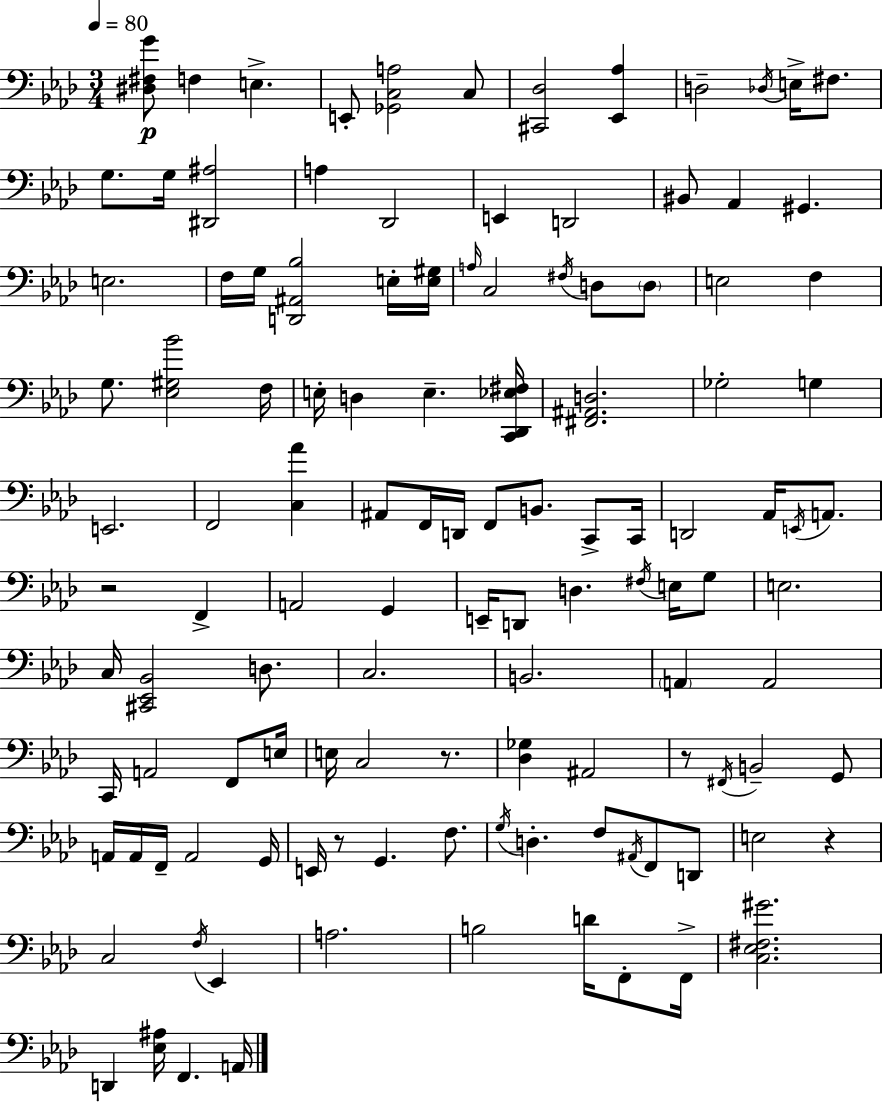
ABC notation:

X:1
T:
M:3/4
L:1/8
Q:1/4=80
K:Fm clef=bass
!p![^D,^F,G] =F,2 !accent!=E,3 | .=E,, [_G,,C,=A,]4 C, | [^C,,D,]4 [E,,A,]2 | !tenuto!=D,4 {/_D,/2} !accent!=E,/2 ^F,3/2 |
G,3/2 G,/2 [^D,,^A,]4 | =A,2 D,,4 | =E,,2 =D,,4 | ^B,, A,,2 ^G,,3 |
=E,6 | F,/2 G,/2 [=D,,^A,,B,]4 .=E,/2 [=E,^G,]/2 | {=A,/2} C,4 {/^F,/2} =D, =D, | =E,4 F,2 |
G,3/2 [E,^G,B]4 F,/2 | .=E,/2 =D,2 !tenuto!=E,3 [C,,_D,,_E,^F,]/2 | [^F,,^A,,=D,]6 | ._G,4 =G,2 |
=E,,6 | F,,4 [C,A]2 | ^A,, F,,/2 =D,,/2 F,, =B,,3/2 !accent!C,, C,,/2 | =D,,4 A,,/2 {/=E,,/2} =A,,3/2 |
z4 !accent!F,,2 | =A,,4 G,,2 | !tenuto!=E,,/2 =D,, =D,3 {/^F,/2} =E,/2 G, | =E,6 |
C,/2 [^C,,E,,B,,]4 =D,3/2 | C,6 | =B,,6 | =A,,2 =A,,4 |
C,,/2 =A,,4 F,, =E,/2 | =E,/2 C,4 z3/2 | [D,_G,]2 ^A,,4 | z {/^F,,/2} !tenuto!=B,,4 G,, |
=A,,/2 =A,,/2 !tenuto!F,,/2 =A,,4 G,,/2 | =E,,/2 z G,,3 F,3/2 | {/G,/2} .=D,3 F, {/^A,,/2} F,, =D,, | =E,4 z2 |
C,4 {/F,/2} E,,2 | =A,6 | =B,4 =D/2 .F,, !accent!F,,/2 | [C,E,^F,^G]6 |
=D,,2 [E,^A,]/2 F,,3 =A,,/2 |]